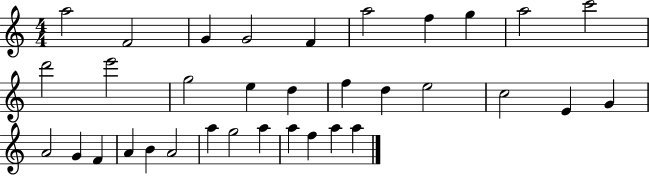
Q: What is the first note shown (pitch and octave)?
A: A5